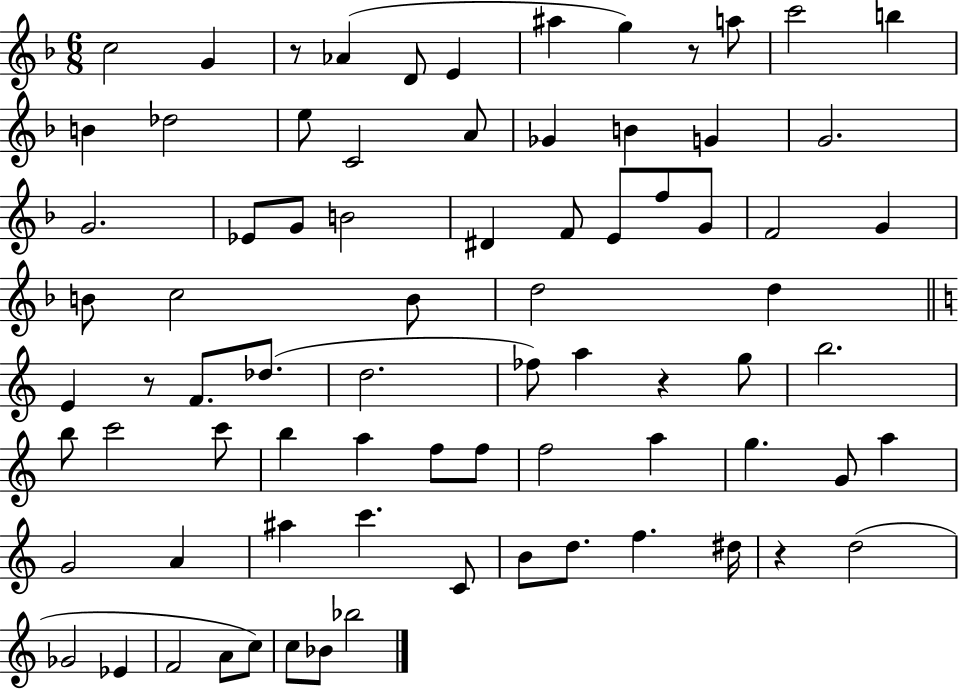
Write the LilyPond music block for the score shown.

{
  \clef treble
  \numericTimeSignature
  \time 6/8
  \key f \major
  c''2 g'4 | r8 aes'4( d'8 e'4 | ais''4 g''4) r8 a''8 | c'''2 b''4 | \break b'4 des''2 | e''8 c'2 a'8 | ges'4 b'4 g'4 | g'2. | \break g'2. | ees'8 g'8 b'2 | dis'4 f'8 e'8 f''8 g'8 | f'2 g'4 | \break b'8 c''2 b'8 | d''2 d''4 | \bar "||" \break \key a \minor e'4 r8 f'8. des''8.( | d''2. | fes''8) a''4 r4 g''8 | b''2. | \break b''8 c'''2 c'''8 | b''4 a''4 f''8 f''8 | f''2 a''4 | g''4. g'8 a''4 | \break g'2 a'4 | ais''4 c'''4. c'8 | b'8 d''8. f''4. dis''16 | r4 d''2( | \break ges'2 ees'4 | f'2 a'8 c''8) | c''8 bes'8 bes''2 | \bar "|."
}